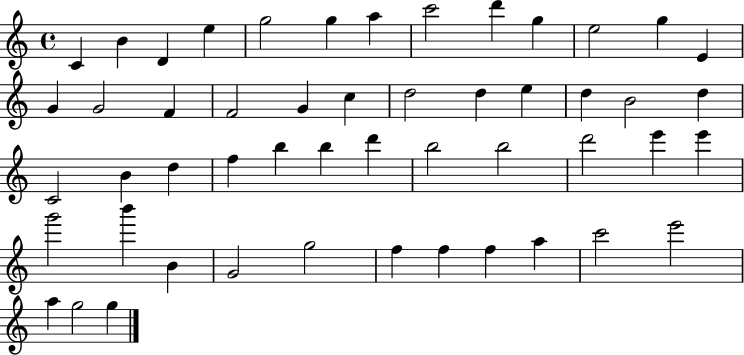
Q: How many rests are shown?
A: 0